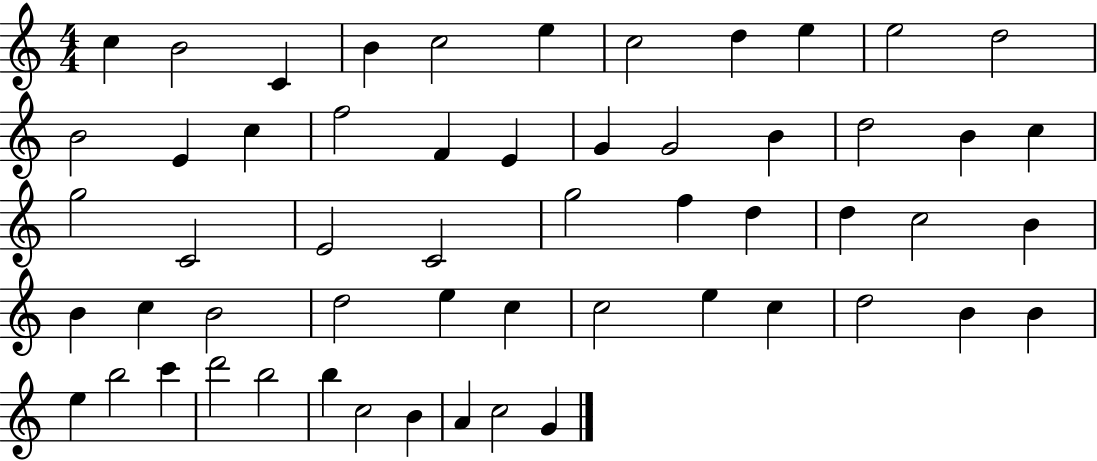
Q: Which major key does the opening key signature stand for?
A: C major